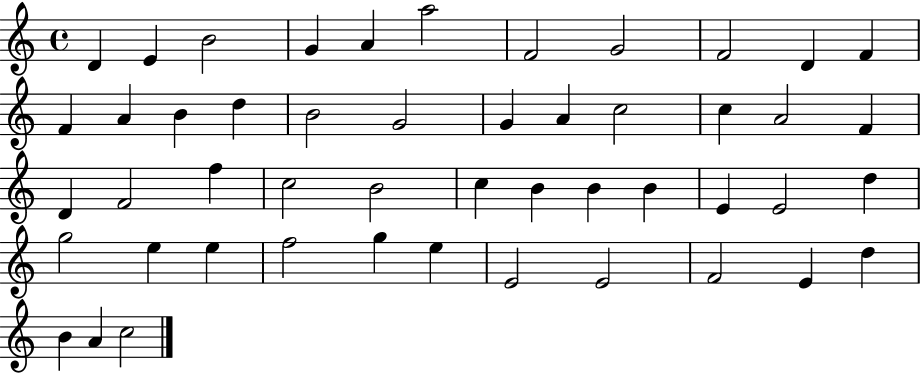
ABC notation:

X:1
T:
M:C
L:1/8
K:C
D2 E2 B4 | G2 A2 a4 | F4 G4 | F4 D2 F2 |
F2 A2 B2 d2 | B4 G4 | G2 A2 c4 | c2 A4 F2 |
D2 F4 f2 | c4 B4 | c2 B2 B2 B2 | E2 E4 d2 |
g4 e2 e2 | f4 g2 e2 | E4 E4 | F4 E2 d2 |
B2 A2 c4 |]